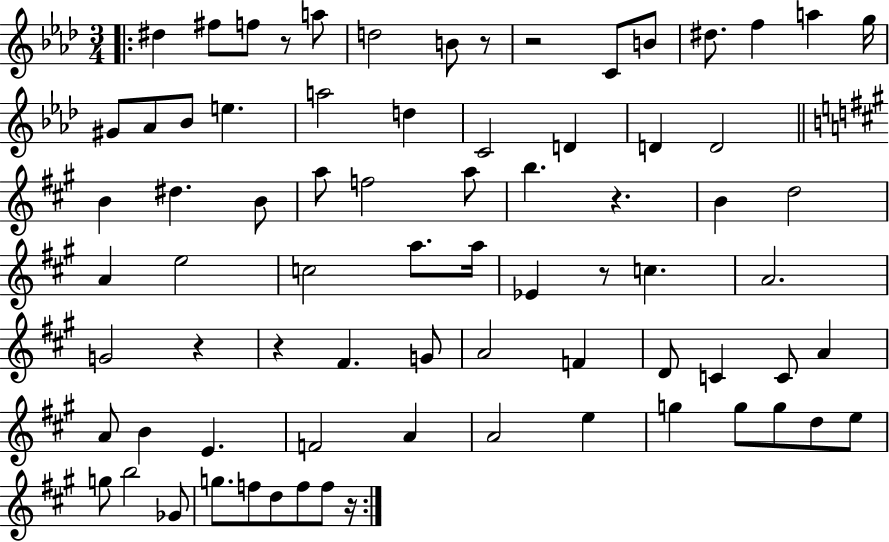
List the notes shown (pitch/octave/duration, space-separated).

D#5/q F#5/e F5/e R/e A5/e D5/h B4/e R/e R/h C4/e B4/e D#5/e. F5/q A5/q G5/s G#4/e Ab4/e Bb4/e E5/q. A5/h D5/q C4/h D4/q D4/q D4/h B4/q D#5/q. B4/e A5/e F5/h A5/e B5/q. R/q. B4/q D5/h A4/q E5/h C5/h A5/e. A5/s Eb4/q R/e C5/q. A4/h. G4/h R/q R/q F#4/q. G4/e A4/h F4/q D4/e C4/q C4/e A4/q A4/e B4/q E4/q. F4/h A4/q A4/h E5/q G5/q G5/e G5/e D5/e E5/e G5/e B5/h Gb4/e G5/e. F5/e D5/e F5/e F5/e R/s